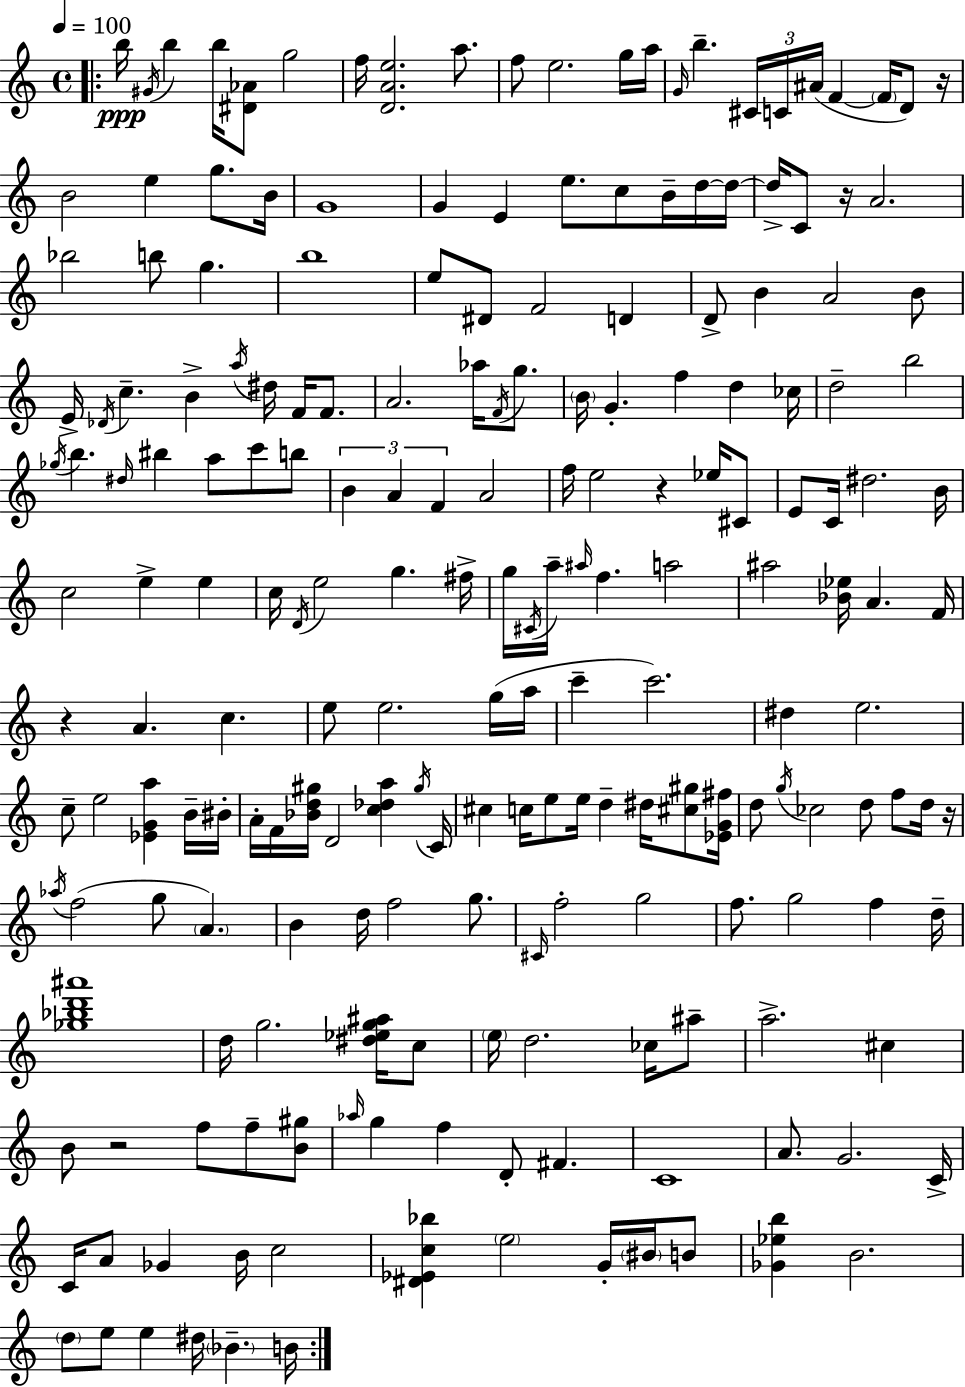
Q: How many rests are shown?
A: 6